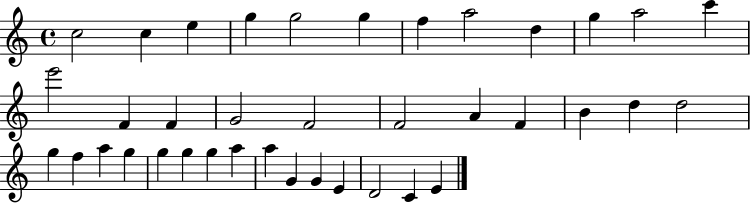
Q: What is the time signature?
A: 4/4